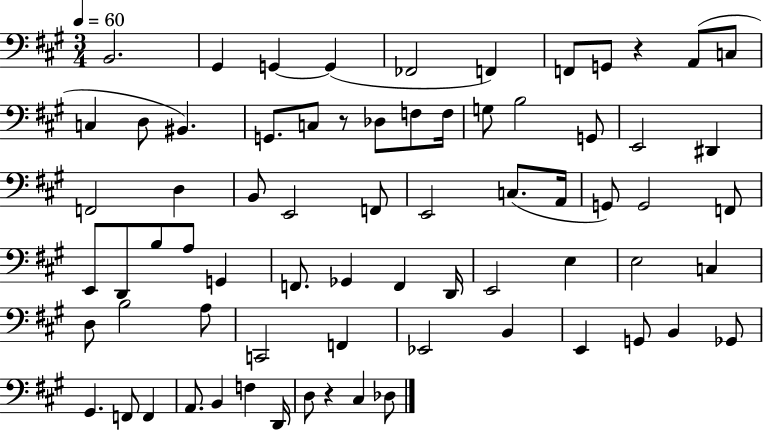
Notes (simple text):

B2/h. G#2/q G2/q G2/q Fb2/h F2/q F2/e G2/e R/q A2/e C3/e C3/q D3/e B#2/q. G2/e. C3/e R/e Db3/e F3/e F3/s G3/e B3/h G2/e E2/h D#2/q F2/h D3/q B2/e E2/h F2/e E2/h C3/e. A2/s G2/e G2/h F2/e E2/e D2/e B3/e A3/e G2/q F2/e. Gb2/q F2/q D2/s E2/h E3/q E3/h C3/q D3/e B3/h A3/e C2/h F2/q Eb2/h B2/q E2/q G2/e B2/q Gb2/e G#2/q. F2/e F2/q A2/e. B2/q F3/q D2/s D3/e R/q C#3/q Db3/e